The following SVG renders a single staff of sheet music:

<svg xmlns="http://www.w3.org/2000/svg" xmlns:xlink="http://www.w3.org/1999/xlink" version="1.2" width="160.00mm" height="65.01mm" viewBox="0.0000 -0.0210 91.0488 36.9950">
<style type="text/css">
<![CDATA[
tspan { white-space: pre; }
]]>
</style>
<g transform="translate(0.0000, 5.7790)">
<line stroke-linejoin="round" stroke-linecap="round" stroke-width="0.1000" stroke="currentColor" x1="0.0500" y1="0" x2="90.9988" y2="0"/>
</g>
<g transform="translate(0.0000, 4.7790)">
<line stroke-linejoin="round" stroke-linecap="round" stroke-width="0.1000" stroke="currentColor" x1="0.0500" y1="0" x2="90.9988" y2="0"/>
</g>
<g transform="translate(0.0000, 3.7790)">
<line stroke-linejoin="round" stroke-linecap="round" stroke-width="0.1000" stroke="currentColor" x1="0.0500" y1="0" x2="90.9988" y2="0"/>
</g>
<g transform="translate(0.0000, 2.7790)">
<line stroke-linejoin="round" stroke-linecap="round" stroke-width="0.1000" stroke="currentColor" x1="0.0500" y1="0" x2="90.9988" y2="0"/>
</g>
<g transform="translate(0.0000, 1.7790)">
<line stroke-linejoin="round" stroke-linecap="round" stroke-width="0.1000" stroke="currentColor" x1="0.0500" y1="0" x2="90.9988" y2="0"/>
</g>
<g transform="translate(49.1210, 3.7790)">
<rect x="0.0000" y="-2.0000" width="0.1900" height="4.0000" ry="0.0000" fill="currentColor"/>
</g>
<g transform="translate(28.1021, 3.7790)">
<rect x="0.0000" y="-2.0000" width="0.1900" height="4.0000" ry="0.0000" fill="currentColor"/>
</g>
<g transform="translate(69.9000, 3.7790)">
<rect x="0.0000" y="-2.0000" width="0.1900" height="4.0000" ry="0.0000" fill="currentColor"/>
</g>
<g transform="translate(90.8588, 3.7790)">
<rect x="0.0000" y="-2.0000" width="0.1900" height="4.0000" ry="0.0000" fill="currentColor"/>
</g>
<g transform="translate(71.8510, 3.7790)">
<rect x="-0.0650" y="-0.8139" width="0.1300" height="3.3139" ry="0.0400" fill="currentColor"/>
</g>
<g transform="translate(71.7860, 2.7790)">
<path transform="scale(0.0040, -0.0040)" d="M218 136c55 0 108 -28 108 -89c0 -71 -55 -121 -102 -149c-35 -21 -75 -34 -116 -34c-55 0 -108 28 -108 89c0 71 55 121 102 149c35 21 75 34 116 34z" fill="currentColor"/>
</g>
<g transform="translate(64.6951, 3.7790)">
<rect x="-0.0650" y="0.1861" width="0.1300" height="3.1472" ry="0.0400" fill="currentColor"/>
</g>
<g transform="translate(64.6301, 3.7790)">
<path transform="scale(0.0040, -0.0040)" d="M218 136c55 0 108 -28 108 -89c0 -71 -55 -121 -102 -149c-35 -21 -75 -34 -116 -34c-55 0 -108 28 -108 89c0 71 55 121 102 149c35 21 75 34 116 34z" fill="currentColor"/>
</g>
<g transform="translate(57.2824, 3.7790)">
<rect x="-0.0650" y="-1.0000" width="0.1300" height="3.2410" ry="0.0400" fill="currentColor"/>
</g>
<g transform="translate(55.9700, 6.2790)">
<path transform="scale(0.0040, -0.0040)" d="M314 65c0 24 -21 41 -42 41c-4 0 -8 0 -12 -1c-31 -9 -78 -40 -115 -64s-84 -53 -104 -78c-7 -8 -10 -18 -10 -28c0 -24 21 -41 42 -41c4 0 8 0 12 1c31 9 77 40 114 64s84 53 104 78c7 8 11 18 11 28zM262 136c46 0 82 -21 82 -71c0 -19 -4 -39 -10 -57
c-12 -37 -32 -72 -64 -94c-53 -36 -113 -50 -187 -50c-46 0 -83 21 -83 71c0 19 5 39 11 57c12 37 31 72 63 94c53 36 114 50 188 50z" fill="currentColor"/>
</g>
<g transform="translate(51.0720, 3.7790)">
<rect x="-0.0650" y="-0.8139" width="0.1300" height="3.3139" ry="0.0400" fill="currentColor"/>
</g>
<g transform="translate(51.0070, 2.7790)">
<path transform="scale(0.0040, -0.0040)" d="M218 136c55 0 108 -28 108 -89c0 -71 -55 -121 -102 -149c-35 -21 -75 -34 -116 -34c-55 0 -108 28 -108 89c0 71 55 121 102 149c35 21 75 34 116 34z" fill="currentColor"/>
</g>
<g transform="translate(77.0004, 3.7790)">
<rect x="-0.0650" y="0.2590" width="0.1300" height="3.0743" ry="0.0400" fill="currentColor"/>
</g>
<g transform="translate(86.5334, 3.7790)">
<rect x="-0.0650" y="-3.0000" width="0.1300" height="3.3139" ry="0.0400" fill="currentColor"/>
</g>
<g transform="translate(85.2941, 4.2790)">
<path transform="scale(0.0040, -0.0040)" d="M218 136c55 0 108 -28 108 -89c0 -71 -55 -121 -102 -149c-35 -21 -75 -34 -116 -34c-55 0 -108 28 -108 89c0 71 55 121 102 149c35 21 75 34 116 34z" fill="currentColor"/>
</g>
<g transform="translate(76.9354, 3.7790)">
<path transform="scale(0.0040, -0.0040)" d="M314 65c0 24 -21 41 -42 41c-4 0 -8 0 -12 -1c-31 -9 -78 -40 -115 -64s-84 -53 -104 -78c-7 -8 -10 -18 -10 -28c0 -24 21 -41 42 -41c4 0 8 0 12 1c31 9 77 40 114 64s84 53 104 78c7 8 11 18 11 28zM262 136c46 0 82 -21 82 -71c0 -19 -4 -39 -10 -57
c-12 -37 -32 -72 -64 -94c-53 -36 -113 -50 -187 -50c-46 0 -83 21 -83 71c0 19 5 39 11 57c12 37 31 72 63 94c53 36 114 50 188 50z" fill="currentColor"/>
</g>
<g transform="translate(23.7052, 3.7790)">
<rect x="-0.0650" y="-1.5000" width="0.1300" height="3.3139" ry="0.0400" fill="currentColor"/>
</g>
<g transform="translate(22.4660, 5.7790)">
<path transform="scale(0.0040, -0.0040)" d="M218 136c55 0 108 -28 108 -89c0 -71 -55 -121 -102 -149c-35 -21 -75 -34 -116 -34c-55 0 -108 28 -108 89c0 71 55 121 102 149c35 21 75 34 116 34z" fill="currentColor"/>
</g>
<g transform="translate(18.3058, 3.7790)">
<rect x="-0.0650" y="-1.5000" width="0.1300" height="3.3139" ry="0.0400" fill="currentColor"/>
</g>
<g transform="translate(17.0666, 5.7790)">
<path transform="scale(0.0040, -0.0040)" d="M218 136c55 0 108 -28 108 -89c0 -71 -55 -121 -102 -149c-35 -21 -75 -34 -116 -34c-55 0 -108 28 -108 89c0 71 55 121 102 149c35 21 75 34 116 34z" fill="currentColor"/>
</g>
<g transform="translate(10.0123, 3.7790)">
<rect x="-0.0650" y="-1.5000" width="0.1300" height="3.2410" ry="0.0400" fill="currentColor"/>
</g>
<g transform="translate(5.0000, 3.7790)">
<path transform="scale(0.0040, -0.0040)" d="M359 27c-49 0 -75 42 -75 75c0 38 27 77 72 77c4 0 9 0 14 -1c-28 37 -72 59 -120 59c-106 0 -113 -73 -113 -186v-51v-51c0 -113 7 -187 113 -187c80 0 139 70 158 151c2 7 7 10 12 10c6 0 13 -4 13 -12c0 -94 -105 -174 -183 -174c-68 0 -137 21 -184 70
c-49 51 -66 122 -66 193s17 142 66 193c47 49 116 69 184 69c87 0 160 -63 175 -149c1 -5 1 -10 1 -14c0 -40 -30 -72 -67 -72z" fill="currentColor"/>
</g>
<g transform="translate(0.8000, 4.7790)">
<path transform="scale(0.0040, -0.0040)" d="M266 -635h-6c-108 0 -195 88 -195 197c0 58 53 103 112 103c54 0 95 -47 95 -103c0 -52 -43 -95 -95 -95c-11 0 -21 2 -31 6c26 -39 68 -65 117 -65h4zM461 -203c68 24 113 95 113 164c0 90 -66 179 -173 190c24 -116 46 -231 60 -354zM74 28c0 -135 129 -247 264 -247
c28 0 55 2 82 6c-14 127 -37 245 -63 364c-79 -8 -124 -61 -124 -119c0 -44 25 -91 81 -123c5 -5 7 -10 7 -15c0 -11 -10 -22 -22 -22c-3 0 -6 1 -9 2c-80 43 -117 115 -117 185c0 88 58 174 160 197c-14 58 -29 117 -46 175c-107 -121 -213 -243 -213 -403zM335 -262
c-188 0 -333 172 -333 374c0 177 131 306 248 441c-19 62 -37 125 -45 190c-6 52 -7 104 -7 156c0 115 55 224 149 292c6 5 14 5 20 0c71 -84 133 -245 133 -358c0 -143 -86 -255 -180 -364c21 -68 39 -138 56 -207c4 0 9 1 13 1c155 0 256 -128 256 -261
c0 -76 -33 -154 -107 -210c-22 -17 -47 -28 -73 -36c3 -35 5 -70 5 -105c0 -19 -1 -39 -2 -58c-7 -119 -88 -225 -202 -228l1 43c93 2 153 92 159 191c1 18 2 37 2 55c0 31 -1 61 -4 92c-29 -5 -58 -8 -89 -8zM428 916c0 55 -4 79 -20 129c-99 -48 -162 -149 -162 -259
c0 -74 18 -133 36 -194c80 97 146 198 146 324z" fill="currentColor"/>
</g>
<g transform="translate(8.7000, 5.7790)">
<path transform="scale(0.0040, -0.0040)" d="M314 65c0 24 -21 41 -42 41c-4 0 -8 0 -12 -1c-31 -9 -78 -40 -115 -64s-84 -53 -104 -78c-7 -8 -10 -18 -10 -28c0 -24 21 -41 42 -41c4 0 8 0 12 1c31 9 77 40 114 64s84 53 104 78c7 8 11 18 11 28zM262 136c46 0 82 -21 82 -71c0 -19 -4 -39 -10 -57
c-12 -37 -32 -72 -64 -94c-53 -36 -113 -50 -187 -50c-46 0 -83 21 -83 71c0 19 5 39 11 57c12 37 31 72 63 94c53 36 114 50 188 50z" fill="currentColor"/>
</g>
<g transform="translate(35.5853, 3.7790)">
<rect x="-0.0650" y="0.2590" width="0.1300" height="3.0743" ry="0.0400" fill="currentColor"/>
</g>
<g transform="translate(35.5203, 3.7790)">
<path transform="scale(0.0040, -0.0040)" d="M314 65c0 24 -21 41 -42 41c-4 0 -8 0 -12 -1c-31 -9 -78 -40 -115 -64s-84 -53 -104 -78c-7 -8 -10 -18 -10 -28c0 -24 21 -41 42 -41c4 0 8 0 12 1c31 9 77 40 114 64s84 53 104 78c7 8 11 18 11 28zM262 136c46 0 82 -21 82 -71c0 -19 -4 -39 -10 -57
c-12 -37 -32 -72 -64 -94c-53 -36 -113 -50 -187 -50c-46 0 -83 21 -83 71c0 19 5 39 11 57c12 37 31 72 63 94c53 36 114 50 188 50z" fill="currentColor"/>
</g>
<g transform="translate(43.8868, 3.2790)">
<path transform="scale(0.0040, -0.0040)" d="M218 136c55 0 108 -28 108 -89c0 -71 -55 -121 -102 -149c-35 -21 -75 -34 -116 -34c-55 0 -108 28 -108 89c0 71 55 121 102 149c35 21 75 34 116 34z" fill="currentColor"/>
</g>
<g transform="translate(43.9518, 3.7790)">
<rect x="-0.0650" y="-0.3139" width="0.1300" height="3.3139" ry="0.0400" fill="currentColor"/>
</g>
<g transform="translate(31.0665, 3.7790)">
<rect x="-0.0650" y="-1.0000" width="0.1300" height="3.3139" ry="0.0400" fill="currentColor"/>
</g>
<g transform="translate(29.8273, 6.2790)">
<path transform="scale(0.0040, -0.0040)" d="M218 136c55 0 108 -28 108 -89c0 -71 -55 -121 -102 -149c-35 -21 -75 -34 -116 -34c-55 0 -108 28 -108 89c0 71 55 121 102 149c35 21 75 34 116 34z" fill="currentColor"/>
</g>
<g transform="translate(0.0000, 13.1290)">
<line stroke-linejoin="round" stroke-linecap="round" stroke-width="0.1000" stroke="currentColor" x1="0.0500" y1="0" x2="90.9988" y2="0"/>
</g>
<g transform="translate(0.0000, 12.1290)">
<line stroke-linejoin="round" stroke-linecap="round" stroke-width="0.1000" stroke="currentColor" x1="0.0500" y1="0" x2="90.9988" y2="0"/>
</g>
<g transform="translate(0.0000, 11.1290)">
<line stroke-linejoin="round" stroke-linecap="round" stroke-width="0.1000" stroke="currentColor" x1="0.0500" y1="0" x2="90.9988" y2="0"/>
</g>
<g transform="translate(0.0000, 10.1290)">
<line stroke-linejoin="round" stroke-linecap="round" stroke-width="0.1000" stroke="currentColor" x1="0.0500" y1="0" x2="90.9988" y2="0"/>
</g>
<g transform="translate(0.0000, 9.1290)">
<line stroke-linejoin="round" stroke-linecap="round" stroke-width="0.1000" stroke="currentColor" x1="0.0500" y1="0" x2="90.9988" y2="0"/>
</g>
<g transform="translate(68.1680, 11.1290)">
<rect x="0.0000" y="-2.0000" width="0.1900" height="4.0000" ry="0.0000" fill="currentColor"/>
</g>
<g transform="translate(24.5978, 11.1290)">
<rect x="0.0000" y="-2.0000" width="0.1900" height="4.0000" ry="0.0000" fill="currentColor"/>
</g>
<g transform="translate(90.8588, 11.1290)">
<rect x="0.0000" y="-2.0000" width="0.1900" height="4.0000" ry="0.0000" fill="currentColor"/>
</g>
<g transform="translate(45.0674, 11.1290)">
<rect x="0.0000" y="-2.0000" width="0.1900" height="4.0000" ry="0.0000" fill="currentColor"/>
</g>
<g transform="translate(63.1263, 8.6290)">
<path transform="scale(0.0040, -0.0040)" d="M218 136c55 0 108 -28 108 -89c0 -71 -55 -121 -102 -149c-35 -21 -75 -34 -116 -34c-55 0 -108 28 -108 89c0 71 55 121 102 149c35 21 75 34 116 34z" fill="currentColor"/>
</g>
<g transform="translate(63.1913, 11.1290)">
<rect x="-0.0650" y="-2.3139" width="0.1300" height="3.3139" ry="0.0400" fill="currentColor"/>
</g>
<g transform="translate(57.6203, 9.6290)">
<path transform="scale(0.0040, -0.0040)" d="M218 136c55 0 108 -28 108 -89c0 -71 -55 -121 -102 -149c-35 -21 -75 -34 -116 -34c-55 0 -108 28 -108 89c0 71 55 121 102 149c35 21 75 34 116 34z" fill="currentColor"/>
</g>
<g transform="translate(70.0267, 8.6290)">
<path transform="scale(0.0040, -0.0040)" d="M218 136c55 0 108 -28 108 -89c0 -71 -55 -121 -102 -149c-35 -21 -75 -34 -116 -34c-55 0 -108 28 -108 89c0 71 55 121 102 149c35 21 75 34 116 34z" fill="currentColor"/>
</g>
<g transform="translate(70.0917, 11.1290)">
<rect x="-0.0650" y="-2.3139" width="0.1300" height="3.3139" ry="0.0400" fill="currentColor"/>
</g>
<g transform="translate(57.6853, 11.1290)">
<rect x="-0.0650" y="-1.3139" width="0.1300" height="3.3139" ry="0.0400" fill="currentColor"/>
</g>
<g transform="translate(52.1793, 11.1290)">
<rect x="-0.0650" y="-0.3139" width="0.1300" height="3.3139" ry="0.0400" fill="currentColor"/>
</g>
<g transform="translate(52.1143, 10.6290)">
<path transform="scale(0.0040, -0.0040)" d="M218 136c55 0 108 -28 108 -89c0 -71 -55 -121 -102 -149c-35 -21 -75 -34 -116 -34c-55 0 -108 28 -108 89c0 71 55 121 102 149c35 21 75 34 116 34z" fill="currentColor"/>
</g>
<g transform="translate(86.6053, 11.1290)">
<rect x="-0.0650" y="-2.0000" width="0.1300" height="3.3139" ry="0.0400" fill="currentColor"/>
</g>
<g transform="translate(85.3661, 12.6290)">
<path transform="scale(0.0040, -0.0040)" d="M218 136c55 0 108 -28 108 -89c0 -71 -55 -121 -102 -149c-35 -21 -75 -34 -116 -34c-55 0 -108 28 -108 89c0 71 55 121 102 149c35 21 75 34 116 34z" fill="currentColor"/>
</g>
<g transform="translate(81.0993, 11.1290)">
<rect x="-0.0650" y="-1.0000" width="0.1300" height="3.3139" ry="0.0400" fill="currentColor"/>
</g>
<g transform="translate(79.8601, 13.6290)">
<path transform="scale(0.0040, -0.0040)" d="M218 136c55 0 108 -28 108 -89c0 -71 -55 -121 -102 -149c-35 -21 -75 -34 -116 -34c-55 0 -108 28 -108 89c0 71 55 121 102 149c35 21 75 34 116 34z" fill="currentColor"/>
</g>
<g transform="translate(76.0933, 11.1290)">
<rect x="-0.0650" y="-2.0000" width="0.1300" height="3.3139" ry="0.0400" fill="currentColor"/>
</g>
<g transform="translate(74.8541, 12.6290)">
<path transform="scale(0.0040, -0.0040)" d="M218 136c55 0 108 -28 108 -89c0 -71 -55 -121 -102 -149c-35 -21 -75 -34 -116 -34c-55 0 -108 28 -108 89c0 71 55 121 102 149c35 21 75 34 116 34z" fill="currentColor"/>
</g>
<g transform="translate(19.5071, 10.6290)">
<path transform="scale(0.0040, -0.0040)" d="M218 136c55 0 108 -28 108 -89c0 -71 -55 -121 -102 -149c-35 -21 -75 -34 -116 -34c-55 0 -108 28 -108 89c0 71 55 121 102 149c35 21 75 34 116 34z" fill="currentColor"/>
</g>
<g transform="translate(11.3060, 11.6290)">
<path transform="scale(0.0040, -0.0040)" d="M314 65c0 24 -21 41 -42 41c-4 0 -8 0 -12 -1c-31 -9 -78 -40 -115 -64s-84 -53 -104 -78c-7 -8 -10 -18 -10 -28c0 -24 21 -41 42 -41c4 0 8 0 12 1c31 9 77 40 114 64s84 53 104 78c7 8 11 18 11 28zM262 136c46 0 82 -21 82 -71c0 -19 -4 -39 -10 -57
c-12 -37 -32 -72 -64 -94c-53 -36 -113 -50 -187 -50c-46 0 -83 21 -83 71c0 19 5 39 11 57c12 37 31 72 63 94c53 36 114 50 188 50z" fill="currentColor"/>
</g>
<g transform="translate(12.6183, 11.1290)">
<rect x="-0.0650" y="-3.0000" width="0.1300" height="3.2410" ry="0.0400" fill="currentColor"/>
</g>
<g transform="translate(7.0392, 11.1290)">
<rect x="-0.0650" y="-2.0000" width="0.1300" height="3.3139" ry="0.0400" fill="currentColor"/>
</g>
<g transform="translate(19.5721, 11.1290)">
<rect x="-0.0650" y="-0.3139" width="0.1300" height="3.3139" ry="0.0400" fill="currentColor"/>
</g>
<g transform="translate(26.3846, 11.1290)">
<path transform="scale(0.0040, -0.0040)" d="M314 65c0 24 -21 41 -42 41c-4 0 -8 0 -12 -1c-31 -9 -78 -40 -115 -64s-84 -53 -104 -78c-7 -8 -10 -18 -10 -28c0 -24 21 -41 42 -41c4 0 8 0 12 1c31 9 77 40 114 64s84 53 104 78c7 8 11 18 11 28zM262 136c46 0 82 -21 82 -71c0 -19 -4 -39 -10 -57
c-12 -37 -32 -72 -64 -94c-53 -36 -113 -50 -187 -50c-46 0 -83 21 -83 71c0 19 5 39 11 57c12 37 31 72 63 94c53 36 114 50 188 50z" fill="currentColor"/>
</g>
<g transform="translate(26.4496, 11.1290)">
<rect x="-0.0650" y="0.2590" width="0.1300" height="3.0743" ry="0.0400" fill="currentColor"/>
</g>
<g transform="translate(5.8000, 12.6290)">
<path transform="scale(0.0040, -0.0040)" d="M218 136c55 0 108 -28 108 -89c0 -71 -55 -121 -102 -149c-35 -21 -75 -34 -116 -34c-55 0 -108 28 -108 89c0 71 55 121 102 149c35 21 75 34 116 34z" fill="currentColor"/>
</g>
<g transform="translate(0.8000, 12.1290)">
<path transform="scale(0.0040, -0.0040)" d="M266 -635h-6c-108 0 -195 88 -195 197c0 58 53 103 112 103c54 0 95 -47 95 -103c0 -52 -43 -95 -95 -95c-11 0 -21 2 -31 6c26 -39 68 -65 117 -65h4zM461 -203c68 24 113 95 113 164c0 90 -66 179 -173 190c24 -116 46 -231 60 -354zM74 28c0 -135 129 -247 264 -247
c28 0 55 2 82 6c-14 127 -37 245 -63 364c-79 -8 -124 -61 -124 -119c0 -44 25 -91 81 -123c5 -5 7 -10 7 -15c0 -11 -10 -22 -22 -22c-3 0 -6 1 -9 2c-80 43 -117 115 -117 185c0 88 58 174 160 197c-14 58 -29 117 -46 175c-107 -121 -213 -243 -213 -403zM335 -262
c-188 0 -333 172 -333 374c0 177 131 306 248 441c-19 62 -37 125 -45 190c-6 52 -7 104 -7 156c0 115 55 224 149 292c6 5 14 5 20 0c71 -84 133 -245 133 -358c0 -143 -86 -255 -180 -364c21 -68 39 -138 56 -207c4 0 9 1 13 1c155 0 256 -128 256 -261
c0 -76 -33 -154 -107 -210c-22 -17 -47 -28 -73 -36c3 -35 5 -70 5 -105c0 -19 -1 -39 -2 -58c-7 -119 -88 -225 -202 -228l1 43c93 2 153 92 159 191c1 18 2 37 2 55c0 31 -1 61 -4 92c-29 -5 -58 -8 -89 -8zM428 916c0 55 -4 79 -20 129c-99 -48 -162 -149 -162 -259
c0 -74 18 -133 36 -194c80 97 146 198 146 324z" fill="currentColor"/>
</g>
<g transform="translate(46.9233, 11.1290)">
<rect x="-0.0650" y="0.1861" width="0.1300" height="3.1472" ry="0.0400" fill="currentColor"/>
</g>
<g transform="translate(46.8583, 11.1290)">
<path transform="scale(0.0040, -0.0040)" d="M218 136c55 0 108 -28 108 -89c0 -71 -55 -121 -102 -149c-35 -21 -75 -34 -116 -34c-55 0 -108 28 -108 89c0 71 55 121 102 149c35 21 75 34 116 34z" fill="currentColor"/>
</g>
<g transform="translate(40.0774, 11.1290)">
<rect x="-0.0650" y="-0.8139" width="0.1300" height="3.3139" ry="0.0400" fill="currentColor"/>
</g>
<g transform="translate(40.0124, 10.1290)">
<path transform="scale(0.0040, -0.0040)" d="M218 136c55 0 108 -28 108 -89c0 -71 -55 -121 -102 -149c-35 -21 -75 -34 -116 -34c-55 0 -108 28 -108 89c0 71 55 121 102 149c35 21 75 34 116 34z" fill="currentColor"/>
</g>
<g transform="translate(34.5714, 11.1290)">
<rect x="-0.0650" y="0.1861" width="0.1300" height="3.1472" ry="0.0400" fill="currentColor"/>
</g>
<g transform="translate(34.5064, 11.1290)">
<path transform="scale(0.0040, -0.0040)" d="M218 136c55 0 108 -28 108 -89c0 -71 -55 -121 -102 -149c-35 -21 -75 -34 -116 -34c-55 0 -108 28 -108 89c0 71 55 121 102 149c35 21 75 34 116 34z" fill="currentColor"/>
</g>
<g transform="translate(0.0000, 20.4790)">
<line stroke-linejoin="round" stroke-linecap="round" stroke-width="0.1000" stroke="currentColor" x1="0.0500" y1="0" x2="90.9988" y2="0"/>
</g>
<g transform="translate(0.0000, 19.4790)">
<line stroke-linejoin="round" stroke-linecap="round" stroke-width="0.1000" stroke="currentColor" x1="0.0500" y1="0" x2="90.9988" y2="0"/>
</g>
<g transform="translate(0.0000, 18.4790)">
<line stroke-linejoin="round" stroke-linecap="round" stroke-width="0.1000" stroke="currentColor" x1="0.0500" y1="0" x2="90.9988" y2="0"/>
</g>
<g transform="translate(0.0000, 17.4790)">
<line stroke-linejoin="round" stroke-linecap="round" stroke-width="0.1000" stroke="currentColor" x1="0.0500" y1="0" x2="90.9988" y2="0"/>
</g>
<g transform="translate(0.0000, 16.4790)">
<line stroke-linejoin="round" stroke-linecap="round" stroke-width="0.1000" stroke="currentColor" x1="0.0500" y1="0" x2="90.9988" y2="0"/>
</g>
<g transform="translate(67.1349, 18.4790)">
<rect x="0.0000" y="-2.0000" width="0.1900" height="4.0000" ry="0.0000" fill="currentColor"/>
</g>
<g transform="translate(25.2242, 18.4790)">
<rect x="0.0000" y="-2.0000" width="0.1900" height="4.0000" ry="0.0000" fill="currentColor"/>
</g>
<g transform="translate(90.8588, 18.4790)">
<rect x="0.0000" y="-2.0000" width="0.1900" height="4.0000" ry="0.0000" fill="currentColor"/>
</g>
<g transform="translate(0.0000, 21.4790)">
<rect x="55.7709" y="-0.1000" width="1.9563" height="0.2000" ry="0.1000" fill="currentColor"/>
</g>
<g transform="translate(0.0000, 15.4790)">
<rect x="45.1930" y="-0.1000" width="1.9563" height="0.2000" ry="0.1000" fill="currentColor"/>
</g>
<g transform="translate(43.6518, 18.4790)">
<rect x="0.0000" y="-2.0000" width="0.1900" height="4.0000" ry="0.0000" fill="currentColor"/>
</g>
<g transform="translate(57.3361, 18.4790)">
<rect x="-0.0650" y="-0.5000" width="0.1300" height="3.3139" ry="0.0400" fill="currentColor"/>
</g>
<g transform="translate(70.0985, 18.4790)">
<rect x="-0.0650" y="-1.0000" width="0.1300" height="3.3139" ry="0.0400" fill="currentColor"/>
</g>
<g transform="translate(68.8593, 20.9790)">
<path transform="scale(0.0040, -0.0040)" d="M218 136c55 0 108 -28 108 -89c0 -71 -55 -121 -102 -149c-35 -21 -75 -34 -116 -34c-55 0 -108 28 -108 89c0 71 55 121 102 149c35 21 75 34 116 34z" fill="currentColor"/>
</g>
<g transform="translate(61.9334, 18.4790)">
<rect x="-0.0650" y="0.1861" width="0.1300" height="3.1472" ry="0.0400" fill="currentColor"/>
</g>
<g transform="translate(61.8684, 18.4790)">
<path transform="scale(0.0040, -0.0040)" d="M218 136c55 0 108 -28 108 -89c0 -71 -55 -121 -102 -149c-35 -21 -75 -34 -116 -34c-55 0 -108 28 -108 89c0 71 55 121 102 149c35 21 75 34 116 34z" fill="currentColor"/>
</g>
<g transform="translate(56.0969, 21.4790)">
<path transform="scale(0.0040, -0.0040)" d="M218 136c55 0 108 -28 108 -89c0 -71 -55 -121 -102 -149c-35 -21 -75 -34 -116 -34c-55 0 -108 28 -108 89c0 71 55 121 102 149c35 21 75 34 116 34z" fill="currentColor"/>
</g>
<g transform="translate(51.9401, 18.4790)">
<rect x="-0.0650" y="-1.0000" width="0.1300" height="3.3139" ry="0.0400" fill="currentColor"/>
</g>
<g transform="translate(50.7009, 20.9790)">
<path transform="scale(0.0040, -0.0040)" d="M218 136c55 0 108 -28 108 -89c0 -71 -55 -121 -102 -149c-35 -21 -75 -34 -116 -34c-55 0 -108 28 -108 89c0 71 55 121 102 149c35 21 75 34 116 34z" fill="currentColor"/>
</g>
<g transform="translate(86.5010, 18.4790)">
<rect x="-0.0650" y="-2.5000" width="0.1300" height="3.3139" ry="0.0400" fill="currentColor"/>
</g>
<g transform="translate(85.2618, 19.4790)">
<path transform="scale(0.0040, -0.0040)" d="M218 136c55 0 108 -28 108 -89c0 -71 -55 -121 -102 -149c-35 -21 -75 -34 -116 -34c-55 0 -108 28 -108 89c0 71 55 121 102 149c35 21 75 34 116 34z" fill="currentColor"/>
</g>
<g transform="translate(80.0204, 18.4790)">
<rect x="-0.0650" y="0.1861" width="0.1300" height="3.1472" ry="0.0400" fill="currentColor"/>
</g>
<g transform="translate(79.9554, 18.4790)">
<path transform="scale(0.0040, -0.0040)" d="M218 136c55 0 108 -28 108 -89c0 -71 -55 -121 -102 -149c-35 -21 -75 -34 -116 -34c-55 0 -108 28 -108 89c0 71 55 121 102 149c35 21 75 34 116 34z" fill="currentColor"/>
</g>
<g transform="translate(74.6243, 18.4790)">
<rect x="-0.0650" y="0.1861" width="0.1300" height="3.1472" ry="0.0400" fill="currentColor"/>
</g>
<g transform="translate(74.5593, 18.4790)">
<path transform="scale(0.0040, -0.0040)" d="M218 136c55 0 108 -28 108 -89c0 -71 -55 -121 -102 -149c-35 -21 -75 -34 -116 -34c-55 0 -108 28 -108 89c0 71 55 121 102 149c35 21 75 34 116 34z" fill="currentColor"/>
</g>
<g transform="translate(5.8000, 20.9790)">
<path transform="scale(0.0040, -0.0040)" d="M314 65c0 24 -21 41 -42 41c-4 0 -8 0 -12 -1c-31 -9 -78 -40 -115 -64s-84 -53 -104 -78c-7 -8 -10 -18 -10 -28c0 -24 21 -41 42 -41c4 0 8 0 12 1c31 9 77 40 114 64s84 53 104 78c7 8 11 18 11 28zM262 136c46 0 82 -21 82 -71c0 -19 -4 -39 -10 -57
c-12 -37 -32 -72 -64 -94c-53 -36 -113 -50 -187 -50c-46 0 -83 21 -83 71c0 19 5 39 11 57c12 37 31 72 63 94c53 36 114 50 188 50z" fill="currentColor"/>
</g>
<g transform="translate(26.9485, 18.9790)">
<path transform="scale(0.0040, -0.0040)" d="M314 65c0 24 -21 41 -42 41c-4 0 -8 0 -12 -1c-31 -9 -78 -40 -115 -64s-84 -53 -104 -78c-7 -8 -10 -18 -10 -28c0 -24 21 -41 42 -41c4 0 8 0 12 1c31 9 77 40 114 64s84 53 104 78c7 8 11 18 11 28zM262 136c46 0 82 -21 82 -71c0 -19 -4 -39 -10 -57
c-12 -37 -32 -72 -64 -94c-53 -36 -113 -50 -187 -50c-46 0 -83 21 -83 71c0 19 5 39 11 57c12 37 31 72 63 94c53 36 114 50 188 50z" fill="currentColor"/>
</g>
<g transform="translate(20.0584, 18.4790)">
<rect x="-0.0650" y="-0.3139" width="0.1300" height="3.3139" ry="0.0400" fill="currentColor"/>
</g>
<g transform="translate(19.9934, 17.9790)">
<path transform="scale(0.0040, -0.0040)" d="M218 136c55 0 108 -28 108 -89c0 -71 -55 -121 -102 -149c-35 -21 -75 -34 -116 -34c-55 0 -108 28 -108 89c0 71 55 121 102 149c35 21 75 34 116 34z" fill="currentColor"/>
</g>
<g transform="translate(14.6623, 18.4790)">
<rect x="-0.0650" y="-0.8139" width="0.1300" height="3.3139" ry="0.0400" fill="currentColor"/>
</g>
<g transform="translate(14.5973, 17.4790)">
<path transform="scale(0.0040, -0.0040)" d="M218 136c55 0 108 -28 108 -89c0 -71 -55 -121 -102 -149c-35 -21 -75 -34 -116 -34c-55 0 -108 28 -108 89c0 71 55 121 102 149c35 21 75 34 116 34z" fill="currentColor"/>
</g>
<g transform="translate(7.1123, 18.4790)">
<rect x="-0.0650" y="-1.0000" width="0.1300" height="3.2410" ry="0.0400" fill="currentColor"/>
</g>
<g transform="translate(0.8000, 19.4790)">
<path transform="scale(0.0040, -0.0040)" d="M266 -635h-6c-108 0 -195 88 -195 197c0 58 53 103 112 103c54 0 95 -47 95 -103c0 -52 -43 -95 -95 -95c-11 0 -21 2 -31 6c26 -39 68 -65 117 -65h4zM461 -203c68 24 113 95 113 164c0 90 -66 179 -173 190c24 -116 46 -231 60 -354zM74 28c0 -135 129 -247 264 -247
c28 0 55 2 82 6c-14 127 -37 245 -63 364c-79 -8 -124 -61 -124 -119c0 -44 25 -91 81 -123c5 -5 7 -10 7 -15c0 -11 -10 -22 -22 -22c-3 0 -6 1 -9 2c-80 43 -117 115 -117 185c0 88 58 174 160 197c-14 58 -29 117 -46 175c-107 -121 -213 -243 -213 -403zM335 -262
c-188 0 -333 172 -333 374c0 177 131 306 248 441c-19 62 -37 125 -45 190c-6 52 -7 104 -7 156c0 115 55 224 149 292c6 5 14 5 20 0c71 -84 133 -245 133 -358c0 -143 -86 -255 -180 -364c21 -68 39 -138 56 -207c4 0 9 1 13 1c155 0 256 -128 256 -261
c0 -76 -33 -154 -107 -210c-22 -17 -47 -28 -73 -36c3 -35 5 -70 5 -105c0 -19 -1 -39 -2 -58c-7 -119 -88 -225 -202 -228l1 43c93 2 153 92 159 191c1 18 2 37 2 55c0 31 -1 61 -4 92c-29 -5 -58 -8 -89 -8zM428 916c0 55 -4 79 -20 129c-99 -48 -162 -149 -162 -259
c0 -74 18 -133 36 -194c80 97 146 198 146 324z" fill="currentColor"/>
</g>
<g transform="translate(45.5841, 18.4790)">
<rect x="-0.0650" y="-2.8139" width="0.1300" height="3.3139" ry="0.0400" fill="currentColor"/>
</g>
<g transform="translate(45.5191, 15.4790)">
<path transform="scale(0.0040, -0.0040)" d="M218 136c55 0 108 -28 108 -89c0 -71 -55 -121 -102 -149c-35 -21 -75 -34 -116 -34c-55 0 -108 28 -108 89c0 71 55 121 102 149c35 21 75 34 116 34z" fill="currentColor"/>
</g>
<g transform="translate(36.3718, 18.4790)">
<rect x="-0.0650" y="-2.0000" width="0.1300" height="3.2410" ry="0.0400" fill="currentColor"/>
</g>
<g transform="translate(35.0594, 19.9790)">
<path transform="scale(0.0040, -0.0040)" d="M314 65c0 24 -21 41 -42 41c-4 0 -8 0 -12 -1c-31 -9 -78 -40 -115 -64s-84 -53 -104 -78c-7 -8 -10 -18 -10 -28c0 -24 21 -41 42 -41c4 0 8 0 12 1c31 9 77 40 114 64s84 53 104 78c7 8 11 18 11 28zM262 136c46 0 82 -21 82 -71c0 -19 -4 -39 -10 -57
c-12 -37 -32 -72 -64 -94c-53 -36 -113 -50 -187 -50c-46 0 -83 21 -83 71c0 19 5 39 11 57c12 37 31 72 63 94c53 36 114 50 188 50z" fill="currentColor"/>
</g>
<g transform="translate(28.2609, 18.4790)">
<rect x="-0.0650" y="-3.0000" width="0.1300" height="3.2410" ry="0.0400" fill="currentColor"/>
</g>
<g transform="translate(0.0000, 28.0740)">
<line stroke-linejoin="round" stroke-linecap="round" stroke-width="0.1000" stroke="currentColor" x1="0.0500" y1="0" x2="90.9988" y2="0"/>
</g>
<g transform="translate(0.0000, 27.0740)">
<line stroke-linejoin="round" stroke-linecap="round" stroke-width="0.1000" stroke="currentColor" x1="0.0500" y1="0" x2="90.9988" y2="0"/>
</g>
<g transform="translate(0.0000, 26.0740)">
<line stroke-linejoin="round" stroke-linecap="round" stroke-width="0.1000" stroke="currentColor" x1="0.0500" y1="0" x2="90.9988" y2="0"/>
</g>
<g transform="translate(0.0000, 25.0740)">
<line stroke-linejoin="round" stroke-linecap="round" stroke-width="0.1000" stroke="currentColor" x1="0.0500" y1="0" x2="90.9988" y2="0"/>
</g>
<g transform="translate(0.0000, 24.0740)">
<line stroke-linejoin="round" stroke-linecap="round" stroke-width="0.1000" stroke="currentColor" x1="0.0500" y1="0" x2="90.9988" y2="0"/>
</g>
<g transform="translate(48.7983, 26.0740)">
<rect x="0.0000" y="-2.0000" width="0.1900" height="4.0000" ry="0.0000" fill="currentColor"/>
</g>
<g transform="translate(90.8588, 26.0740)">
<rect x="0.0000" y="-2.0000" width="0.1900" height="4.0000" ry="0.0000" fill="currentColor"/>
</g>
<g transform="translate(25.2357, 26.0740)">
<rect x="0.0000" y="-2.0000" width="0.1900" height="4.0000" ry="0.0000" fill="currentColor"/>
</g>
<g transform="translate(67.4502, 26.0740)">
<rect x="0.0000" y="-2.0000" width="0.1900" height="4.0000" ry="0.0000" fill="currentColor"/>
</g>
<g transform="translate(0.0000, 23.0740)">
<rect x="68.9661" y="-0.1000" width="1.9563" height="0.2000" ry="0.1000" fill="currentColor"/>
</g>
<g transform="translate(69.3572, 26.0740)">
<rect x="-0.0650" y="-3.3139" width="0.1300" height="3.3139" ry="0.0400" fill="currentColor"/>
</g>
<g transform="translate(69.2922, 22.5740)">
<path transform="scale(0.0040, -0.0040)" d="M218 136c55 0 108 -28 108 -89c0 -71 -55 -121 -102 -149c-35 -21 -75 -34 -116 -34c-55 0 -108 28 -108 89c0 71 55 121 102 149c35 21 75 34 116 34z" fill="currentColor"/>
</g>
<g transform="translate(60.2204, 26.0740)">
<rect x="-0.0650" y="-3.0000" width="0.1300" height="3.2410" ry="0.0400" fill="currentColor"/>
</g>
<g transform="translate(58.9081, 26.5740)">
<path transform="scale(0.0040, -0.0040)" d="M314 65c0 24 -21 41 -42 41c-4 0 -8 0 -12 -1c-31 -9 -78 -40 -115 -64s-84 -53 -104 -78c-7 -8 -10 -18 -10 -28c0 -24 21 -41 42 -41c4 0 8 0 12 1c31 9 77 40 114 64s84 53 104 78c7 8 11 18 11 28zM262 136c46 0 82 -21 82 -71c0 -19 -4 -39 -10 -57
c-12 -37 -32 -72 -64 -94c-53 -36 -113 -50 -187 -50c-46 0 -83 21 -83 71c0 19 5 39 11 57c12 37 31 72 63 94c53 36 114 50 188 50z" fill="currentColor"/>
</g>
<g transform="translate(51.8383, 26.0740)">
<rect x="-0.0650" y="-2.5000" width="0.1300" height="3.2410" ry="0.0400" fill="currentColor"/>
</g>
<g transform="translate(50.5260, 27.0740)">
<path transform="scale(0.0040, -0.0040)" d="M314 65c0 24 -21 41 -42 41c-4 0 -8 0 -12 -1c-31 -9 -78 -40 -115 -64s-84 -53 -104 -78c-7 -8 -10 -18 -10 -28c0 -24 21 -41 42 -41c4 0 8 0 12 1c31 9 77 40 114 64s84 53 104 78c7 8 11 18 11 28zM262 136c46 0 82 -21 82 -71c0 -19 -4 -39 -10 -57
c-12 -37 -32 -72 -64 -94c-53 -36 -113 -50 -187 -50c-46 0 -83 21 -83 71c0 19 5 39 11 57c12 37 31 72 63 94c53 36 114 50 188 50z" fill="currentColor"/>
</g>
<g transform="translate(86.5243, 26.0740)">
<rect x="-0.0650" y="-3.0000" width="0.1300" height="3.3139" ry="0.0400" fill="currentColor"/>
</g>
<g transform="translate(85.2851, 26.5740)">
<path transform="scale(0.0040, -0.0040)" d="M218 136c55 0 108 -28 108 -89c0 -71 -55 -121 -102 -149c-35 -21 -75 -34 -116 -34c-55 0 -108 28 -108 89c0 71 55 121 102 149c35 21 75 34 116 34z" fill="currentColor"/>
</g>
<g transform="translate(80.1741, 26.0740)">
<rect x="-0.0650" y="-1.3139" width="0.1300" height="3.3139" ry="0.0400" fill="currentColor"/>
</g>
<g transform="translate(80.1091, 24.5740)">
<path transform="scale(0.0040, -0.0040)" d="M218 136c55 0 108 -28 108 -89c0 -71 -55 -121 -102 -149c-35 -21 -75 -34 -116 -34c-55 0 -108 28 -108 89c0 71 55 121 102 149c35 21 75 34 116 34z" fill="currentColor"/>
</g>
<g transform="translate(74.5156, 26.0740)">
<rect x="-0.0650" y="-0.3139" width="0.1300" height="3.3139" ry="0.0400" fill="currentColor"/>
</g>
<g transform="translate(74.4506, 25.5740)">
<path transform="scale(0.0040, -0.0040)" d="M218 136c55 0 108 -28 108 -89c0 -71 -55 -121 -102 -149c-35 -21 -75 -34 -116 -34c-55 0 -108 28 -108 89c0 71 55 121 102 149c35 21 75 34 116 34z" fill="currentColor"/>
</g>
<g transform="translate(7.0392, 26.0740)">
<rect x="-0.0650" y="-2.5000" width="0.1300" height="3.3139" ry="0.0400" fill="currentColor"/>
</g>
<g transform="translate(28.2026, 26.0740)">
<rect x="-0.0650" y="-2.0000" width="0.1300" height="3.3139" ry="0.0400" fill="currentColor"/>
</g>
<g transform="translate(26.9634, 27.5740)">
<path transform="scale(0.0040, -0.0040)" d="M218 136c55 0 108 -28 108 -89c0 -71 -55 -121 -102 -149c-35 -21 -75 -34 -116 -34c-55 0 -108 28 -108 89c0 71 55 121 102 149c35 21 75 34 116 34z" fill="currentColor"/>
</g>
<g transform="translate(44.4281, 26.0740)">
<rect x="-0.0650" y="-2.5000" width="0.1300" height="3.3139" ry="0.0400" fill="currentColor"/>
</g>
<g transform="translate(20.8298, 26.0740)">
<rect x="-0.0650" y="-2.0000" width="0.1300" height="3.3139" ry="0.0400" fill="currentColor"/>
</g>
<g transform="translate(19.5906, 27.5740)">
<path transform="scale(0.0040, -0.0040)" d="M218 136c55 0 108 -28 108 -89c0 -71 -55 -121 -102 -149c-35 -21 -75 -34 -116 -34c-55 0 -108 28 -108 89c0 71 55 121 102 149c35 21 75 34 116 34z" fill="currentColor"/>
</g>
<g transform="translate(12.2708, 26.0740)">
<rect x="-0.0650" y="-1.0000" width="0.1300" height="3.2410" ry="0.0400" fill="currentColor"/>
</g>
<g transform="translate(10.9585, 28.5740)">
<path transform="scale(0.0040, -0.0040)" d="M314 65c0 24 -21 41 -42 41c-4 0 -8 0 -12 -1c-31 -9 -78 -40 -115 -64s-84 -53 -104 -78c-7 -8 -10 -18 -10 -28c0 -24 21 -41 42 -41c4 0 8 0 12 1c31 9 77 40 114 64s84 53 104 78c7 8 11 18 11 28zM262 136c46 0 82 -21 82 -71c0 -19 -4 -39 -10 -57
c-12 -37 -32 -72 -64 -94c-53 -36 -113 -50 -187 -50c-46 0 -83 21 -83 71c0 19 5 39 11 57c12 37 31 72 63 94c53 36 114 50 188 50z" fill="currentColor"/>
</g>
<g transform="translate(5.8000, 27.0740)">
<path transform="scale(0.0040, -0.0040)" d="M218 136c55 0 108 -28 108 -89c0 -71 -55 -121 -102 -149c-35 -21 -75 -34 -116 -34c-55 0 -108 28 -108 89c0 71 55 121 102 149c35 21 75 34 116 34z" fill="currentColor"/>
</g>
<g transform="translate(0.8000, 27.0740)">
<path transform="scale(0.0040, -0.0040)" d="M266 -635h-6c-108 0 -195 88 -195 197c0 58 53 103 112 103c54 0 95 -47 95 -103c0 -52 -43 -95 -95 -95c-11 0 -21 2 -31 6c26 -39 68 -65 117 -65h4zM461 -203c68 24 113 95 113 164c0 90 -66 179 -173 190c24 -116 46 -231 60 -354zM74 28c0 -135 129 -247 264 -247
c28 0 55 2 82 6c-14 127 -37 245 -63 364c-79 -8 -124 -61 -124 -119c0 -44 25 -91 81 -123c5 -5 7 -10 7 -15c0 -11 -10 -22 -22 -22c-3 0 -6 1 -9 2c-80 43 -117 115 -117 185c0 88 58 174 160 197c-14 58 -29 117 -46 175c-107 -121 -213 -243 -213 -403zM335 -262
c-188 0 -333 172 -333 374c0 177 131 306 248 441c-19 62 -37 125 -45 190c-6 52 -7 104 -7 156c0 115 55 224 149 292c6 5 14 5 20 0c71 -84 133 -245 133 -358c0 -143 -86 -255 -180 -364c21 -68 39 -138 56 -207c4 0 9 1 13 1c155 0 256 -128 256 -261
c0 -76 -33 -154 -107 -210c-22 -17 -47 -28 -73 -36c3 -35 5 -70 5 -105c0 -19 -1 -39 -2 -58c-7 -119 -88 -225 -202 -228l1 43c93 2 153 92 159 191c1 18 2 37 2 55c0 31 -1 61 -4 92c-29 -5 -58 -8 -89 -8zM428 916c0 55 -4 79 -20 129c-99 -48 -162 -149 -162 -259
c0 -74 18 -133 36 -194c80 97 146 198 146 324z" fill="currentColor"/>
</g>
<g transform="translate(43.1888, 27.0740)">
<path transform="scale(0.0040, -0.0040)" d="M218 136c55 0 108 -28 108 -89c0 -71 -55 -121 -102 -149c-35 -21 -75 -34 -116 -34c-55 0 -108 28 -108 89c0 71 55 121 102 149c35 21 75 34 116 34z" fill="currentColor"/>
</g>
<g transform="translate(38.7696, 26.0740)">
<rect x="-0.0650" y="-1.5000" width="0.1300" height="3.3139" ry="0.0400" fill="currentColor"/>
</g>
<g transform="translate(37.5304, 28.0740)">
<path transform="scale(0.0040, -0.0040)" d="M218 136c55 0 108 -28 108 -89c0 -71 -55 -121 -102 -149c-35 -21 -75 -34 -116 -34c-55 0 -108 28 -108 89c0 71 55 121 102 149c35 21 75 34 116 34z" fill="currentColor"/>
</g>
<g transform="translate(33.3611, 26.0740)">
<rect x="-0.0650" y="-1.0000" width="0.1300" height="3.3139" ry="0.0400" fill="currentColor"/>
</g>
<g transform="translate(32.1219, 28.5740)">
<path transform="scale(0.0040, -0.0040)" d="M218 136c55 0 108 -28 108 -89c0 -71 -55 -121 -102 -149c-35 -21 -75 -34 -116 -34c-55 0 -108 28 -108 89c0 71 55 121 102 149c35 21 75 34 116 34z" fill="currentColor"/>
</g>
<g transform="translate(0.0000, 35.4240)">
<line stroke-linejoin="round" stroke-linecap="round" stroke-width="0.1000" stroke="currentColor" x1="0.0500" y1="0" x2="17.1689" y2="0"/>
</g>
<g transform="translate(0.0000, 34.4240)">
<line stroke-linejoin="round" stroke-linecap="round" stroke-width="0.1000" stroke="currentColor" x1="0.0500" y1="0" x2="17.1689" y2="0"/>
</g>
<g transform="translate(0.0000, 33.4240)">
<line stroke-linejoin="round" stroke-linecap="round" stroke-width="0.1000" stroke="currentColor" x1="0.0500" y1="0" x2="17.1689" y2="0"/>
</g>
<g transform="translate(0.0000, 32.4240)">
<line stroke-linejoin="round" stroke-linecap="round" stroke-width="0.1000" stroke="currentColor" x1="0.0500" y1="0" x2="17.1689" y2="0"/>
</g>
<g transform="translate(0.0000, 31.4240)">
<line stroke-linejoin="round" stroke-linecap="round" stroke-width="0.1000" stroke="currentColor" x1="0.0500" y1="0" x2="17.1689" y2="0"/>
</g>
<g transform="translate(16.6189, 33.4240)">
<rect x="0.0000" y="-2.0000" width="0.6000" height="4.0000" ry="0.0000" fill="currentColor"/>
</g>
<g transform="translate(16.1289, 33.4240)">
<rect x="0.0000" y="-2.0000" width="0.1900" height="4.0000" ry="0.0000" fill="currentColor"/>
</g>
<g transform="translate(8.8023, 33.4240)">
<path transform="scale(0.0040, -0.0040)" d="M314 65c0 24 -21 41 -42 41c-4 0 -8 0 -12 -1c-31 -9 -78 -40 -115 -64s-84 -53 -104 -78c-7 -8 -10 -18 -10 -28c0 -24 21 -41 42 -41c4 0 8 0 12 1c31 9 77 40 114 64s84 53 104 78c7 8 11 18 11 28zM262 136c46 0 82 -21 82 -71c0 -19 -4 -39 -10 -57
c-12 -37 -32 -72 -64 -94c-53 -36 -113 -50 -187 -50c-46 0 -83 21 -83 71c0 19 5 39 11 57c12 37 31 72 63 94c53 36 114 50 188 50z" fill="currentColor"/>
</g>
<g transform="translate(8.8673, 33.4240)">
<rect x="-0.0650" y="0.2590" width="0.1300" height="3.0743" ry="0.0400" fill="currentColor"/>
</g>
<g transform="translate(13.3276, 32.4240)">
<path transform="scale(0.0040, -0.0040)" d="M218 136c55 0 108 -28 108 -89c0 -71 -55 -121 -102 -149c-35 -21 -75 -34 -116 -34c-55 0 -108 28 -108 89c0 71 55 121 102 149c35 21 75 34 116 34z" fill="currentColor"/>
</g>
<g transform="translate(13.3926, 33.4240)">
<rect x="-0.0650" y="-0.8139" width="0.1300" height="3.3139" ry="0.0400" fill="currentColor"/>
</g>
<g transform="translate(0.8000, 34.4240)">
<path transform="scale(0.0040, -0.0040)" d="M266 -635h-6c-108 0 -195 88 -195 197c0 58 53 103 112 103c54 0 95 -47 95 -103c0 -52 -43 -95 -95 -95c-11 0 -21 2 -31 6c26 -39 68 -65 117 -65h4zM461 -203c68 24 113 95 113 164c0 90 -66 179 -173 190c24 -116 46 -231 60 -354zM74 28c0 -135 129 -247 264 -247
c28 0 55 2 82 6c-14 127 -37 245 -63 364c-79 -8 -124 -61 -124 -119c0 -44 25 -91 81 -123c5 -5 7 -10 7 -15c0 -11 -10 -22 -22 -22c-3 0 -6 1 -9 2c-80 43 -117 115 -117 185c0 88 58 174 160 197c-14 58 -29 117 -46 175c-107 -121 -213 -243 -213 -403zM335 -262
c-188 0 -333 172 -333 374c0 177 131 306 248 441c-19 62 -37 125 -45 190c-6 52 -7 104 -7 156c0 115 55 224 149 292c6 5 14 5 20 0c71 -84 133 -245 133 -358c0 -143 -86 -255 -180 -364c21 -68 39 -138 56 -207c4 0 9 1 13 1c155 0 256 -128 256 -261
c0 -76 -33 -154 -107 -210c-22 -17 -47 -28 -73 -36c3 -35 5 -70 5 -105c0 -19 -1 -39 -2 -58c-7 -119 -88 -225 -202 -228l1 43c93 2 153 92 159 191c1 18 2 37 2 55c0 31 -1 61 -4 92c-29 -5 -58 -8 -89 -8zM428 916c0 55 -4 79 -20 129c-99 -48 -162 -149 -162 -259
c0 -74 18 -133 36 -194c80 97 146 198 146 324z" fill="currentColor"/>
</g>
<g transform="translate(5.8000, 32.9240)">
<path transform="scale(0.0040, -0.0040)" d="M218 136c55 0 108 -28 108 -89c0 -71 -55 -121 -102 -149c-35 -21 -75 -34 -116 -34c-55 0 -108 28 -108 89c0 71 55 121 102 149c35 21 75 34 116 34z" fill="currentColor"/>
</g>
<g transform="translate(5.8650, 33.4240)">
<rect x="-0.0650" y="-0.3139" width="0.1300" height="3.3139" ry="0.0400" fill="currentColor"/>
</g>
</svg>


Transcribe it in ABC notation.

X:1
T:
M:C
L:1/8
K:C
E4 E2 E2 | D2 B4 c2 | d2 D4 B2 | d2 B4 A2 |
F2 A4 c2 | B4 B2 d2 | B2 c2 e2 g2 | g2 F2 D2 F2 |
D4 d2 c2 | A4 F4 | a2 D2 C2 B2 | D2 B2 B2 G2 |
G2 D4 F2 | F2 D2 E2 G2 | G4 A4 | b2 c2 e2 A2 |
c2 B4 d2 |]